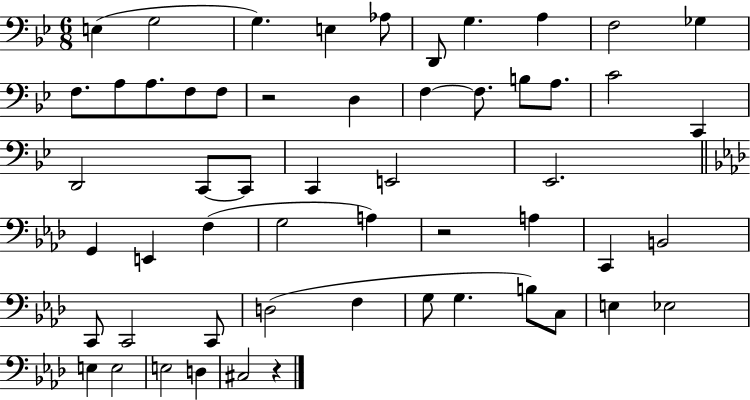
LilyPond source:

{
  \clef bass
  \numericTimeSignature
  \time 6/8
  \key bes \major
  e4( g2 | g4.) e4 aes8 | d,8 g4. a4 | f2 ges4 | \break f8. a8 a8. f8 f8 | r2 d4 | f4~ f8. b8 a8. | c'2 c,4 | \break d,2 c,8~ c,8 | c,4 e,2 | ees,2. | \bar "||" \break \key aes \major g,4 e,4 f4( | g2 a4) | r2 a4 | c,4 b,2 | \break c,8 c,2 c,8 | d2( f4 | g8 g4. b8) c8 | e4 ees2 | \break e4 e2 | e2 d4 | cis2 r4 | \bar "|."
}